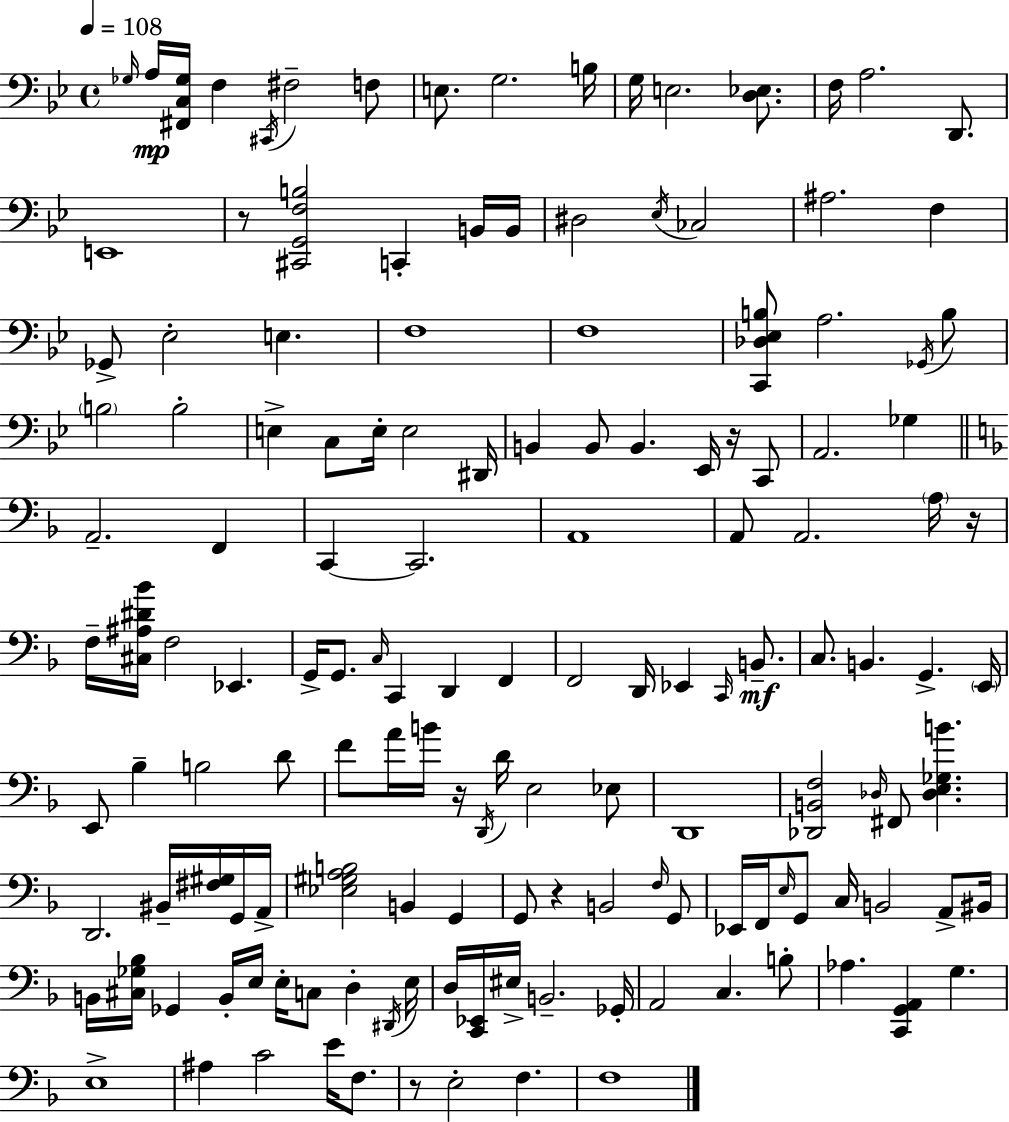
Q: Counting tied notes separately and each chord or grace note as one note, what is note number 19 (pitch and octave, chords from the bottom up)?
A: C2